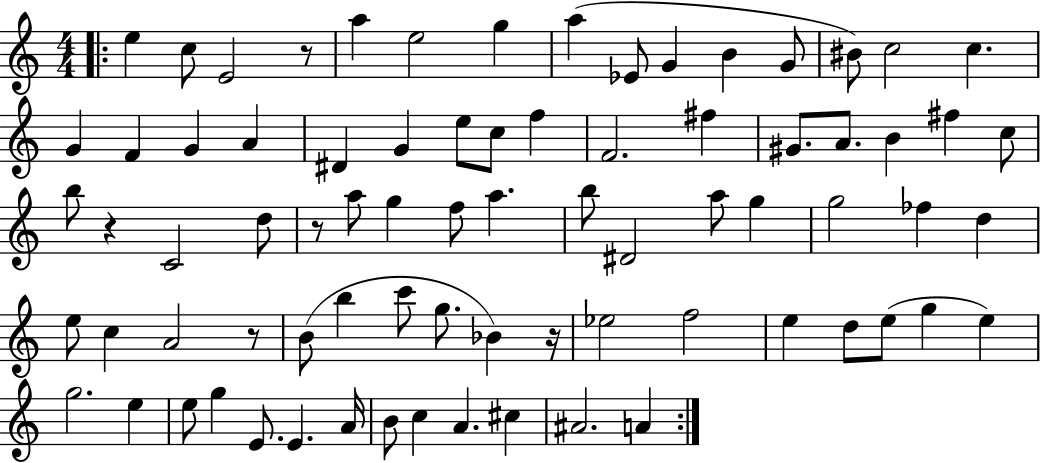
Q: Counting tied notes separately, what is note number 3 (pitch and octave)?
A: E4